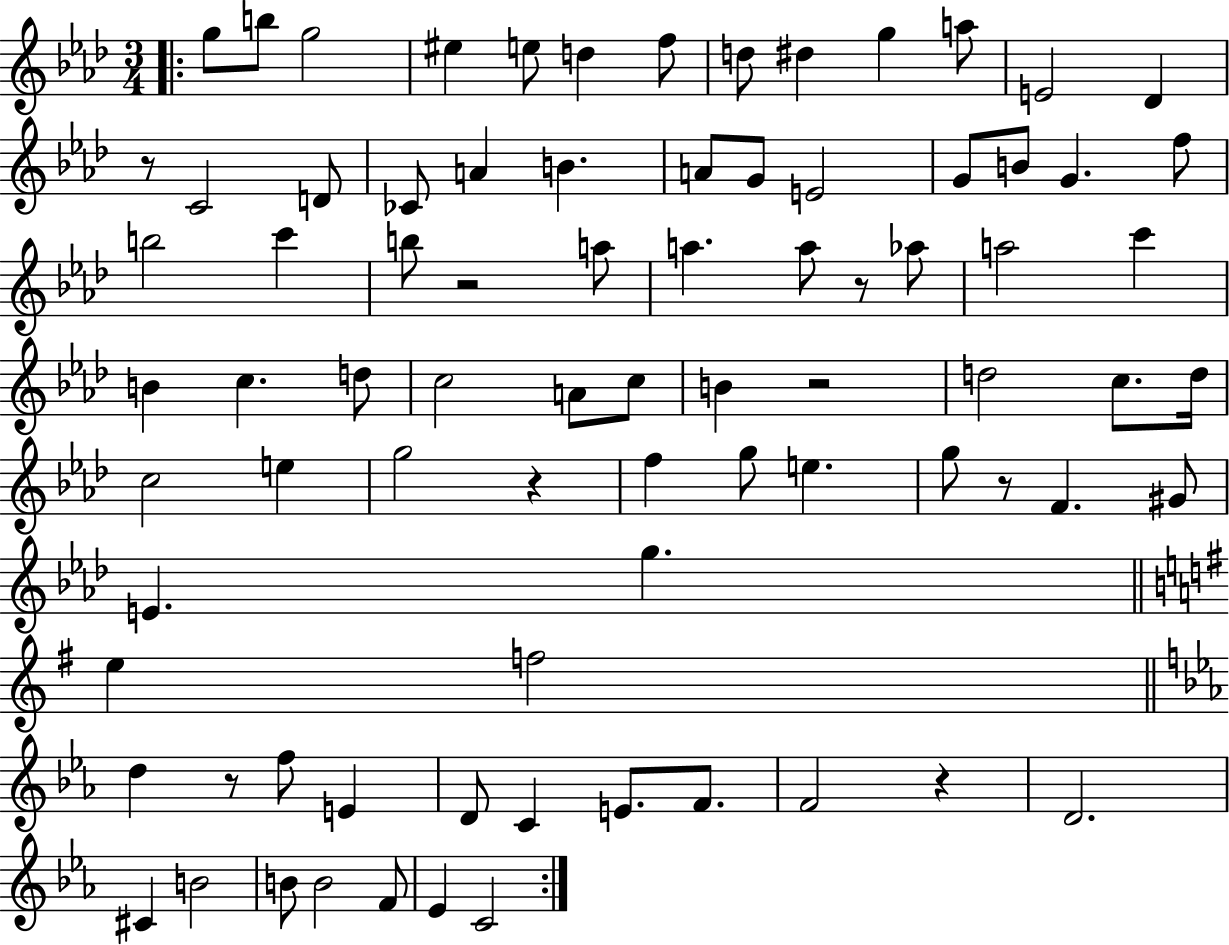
G5/e B5/e G5/h E#5/q E5/e D5/q F5/e D5/e D#5/q G5/q A5/e E4/h Db4/q R/e C4/h D4/e Cb4/e A4/q B4/q. A4/e G4/e E4/h G4/e B4/e G4/q. F5/e B5/h C6/q B5/e R/h A5/e A5/q. A5/e R/e Ab5/e A5/h C6/q B4/q C5/q. D5/e C5/h A4/e C5/e B4/q R/h D5/h C5/e. D5/s C5/h E5/q G5/h R/q F5/q G5/e E5/q. G5/e R/e F4/q. G#4/e E4/q. G5/q. E5/q F5/h D5/q R/e F5/e E4/q D4/e C4/q E4/e. F4/e. F4/h R/q D4/h. C#4/q B4/h B4/e B4/h F4/e Eb4/q C4/h